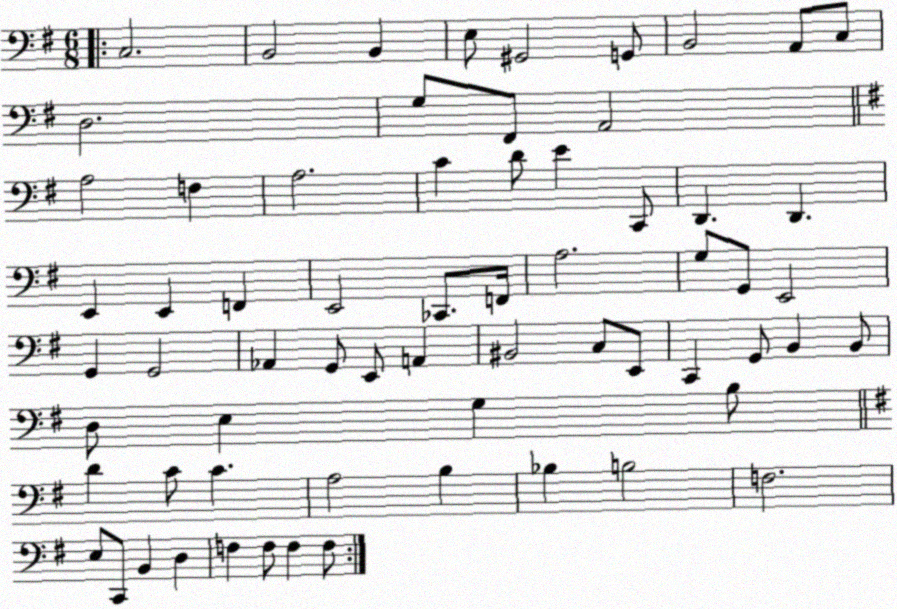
X:1
T:
M:6/8
L:1/8
K:G clef=bass
|: C,6 | B,,4 B,,2 | E, ^G,,4 =G,, | B,,4 A,, C, |
D,6 | G, F,, A,,4 ||
K:Em clef=bass
A,4 =F,2 | A,6 | C2 D E2 C,, | D,,3 D,,3 |
E,,2 E,,2 =F,,2 | E,,4 _C,,3/2 =F,,/2 | A,6 | G, G,, E,,4 |
G,,2 G,,4 | _A,,2 G,, E,, =A,,2 | ^B,,4 C, E,, | C,,2 G,, B,,2 B,, |
D, E,2 G,2 B, ||
K:Em clef=bass
D2 C C3 | A,4 B,2 | _B,2 =B,4 | =F,6 |
E, C,, B,,2 D,2 | =F,2 =F, =F,2 =F, :|